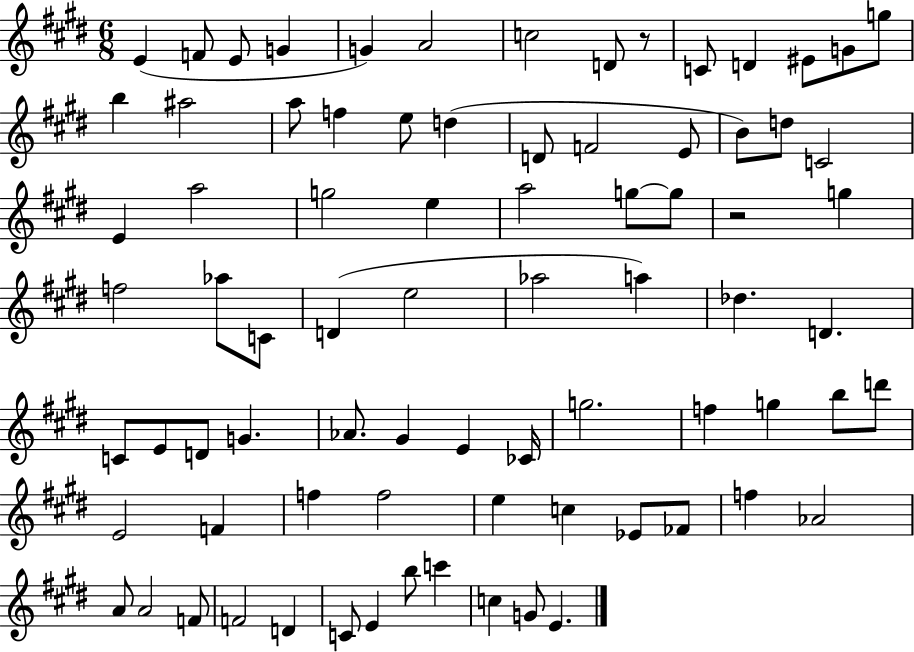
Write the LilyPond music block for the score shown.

{
  \clef treble
  \numericTimeSignature
  \time 6/8
  \key e \major
  e'4( f'8 e'8 g'4 | g'4) a'2 | c''2 d'8 r8 | c'8 d'4 eis'8 g'8 g''8 | \break b''4 ais''2 | a''8 f''4 e''8 d''4( | d'8 f'2 e'8 | b'8) d''8 c'2 | \break e'4 a''2 | g''2 e''4 | a''2 g''8~ g''8 | r2 g''4 | \break f''2 aes''8 c'8 | d'4( e''2 | aes''2 a''4) | des''4. d'4. | \break c'8 e'8 d'8 g'4. | aes'8. gis'4 e'4 ces'16 | g''2. | f''4 g''4 b''8 d'''8 | \break e'2 f'4 | f''4 f''2 | e''4 c''4 ees'8 fes'8 | f''4 aes'2 | \break a'8 a'2 f'8 | f'2 d'4 | c'8 e'4 b''8 c'''4 | c''4 g'8 e'4. | \break \bar "|."
}